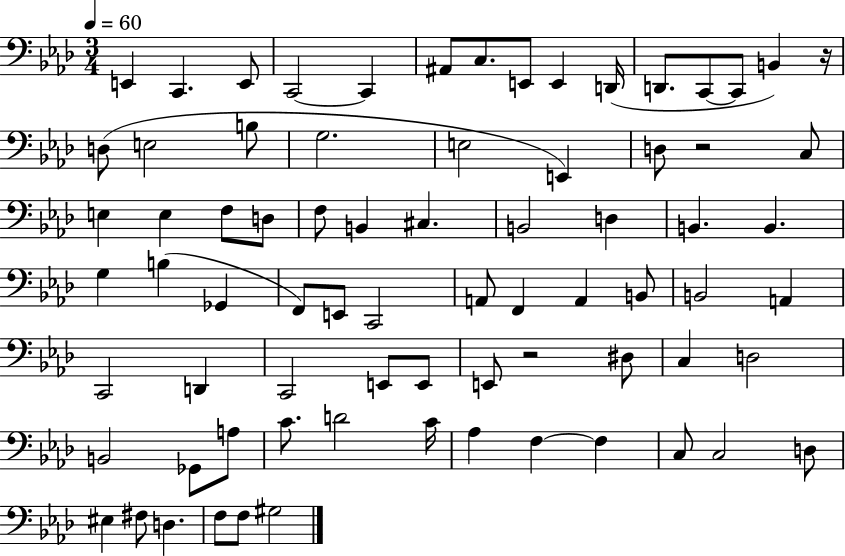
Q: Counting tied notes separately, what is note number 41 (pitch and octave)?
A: F2